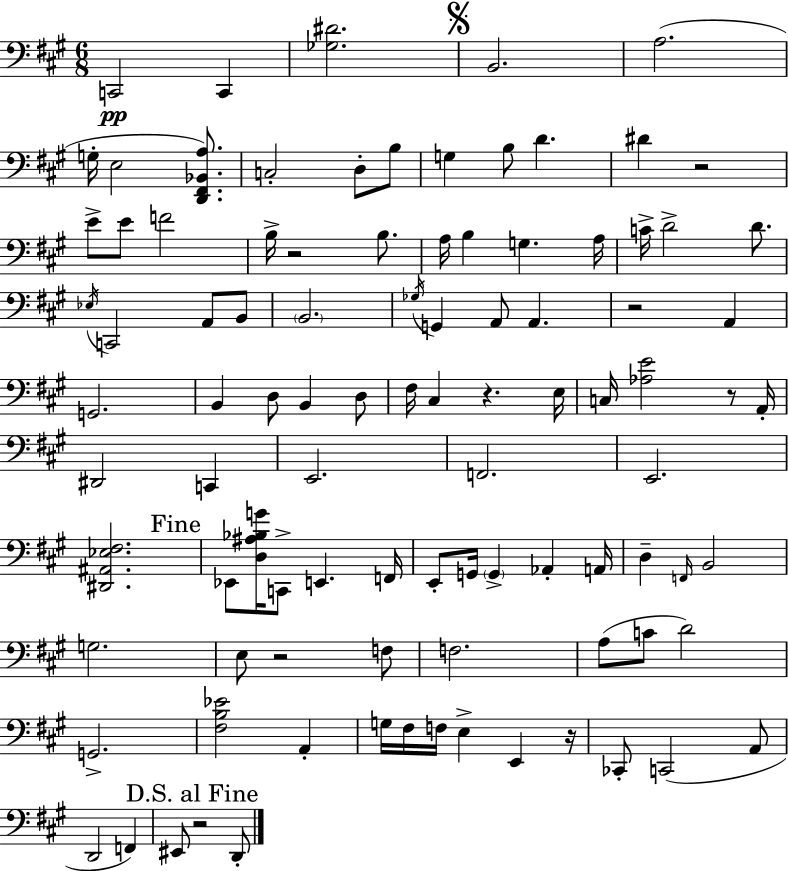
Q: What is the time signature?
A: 6/8